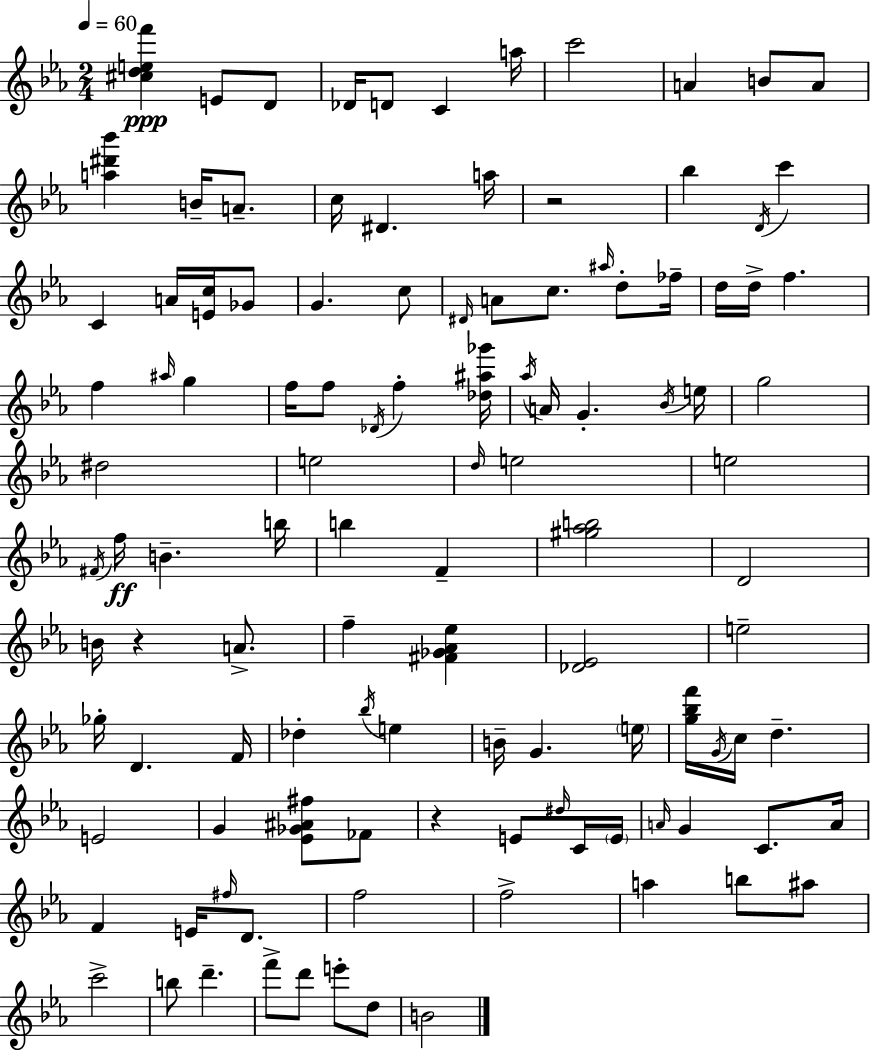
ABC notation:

X:1
T:
M:2/4
L:1/8
Q:1/4=60
K:Eb
!ppp![^cd=ef']2 =E D | _D/2 =D C2 =a/2 | c'4 | =A2 =B =A |
[=a^d'b']2 !tenuto!=B/2 !tenuto!=A3/2 | c/2 ^D3 =a/2 | z4 | b2 {/D/2} c'2 |
C2 =A/2 [=Ec]/2 _G | G3 c | {^D/2} =A c3/2 {^a/2} .=d !tenuto!_f/2 | d/2 !accent!d/2 f3 |
f2 {^a/2} g2 | f/2 f {/_D/2} .f2 [_d^a_g']/2 | {/a/2} =A/2 .G3 {/B/2} =e/2 | g4 |
^d4 | =e4 | {d/2} =e4 | =e4 |
{/^F/2} !ff!=f/2 !tenuto!=B3 =b/2 | =b2 !tenuto!F2 | [^ga=b]4 | D4 |
=B/2 z2 !accent!=A3/2 | !tenuto!f2 [^F_GAe]2 | [_DE]4 | !tenuto!=e4 |
._g/2 D3 F/2 | ._d2 {/b/2} =e2 | !tenuto!=B/2 G3 =e/2 | [gbf']/2 {/G/2} c/2 !tenuto!d3 |
=E4 | G2 [E_G^A^f] _F | z2 =E {^d/2} C/2 =E/2 | {=A/2} G2 C3/2 =A/2 |
F2 =E/2 {^f/2} D3/2 | f4 | !accent!f4 | =a2 =b ^a |
!accent!c'4 | =b !tenuto!d'3 | !accent!f' d' .=e' d | =B4 |]